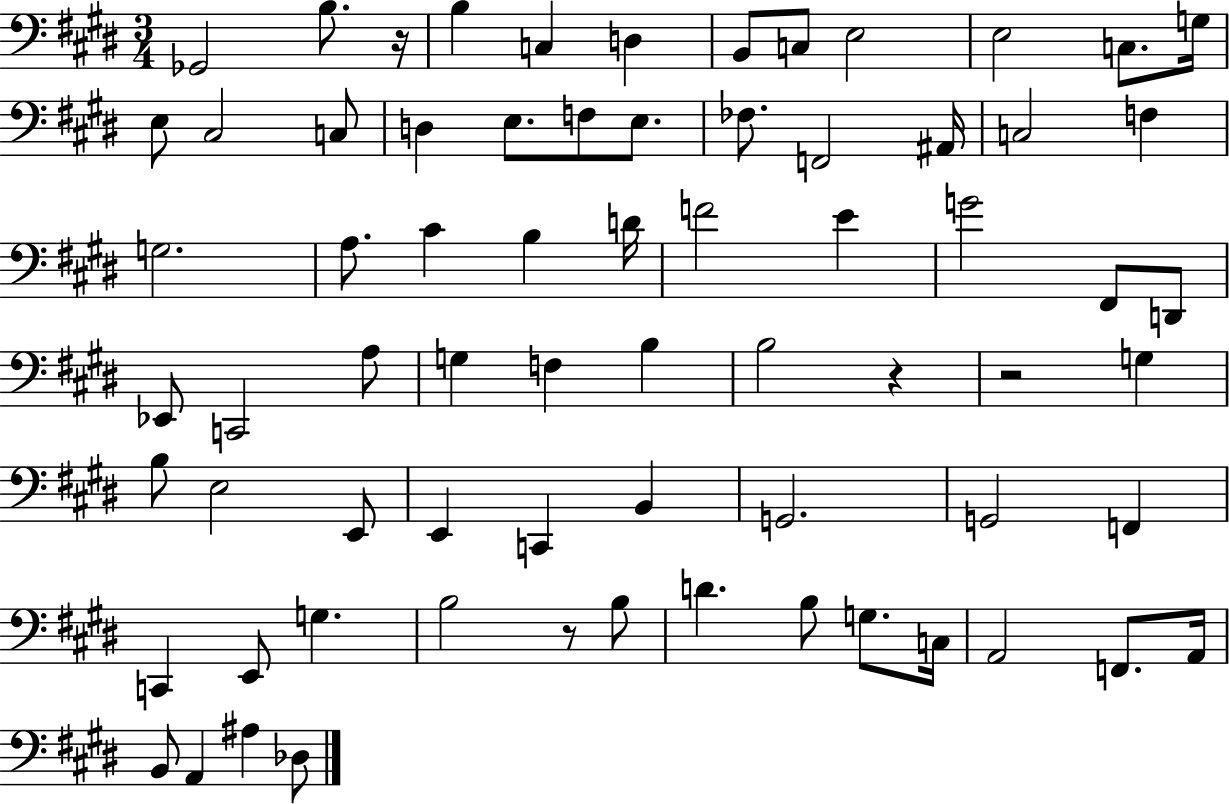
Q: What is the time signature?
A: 3/4